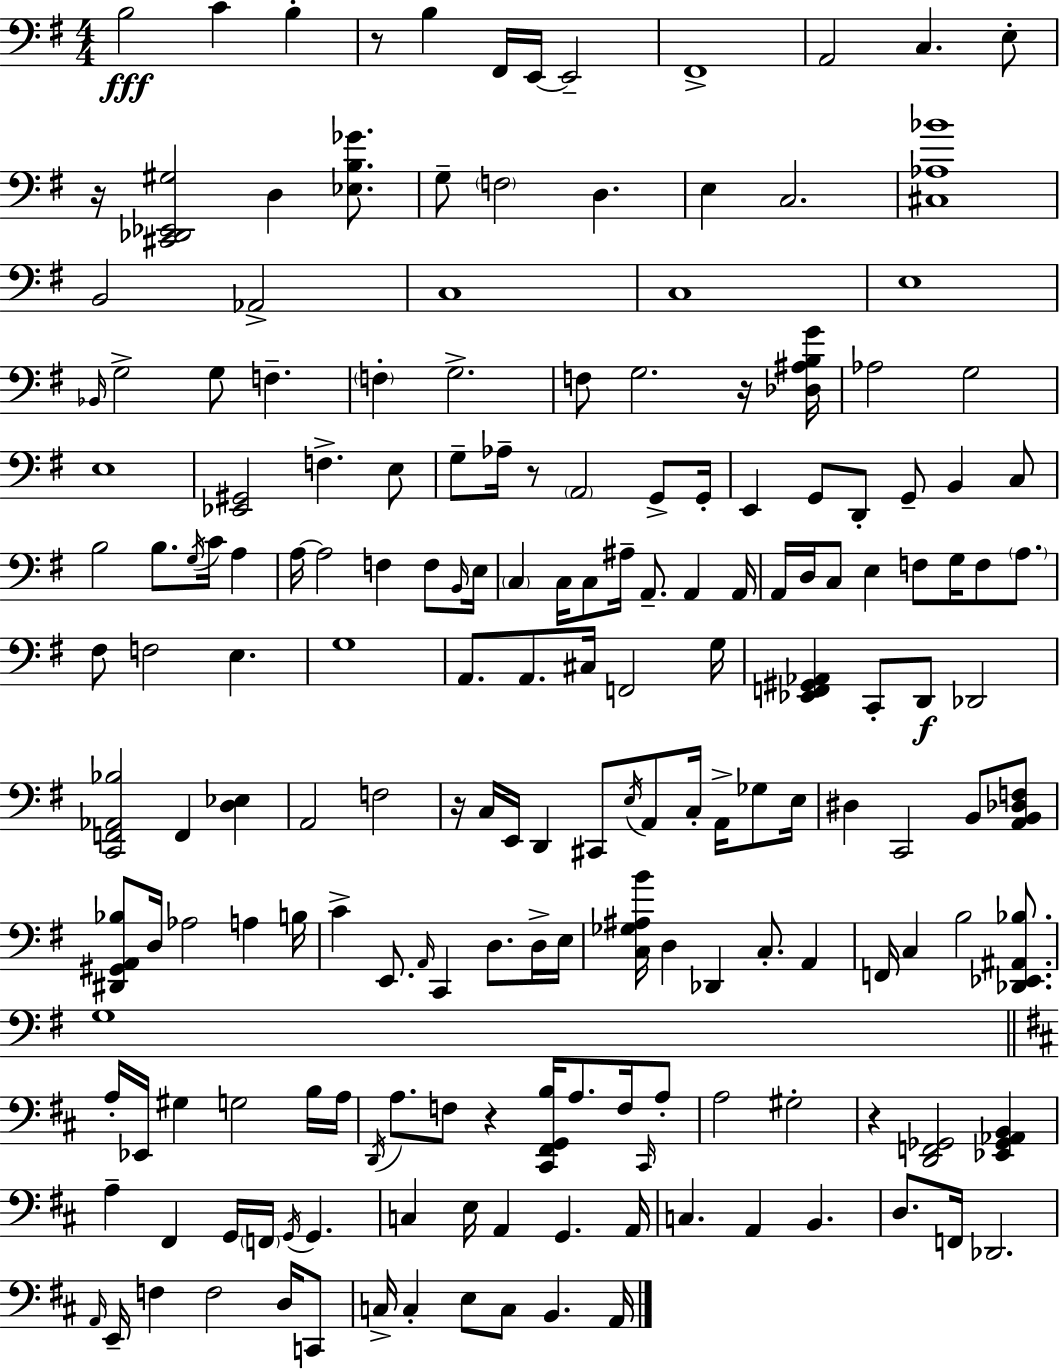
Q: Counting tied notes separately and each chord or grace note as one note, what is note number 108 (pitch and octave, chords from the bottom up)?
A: B2